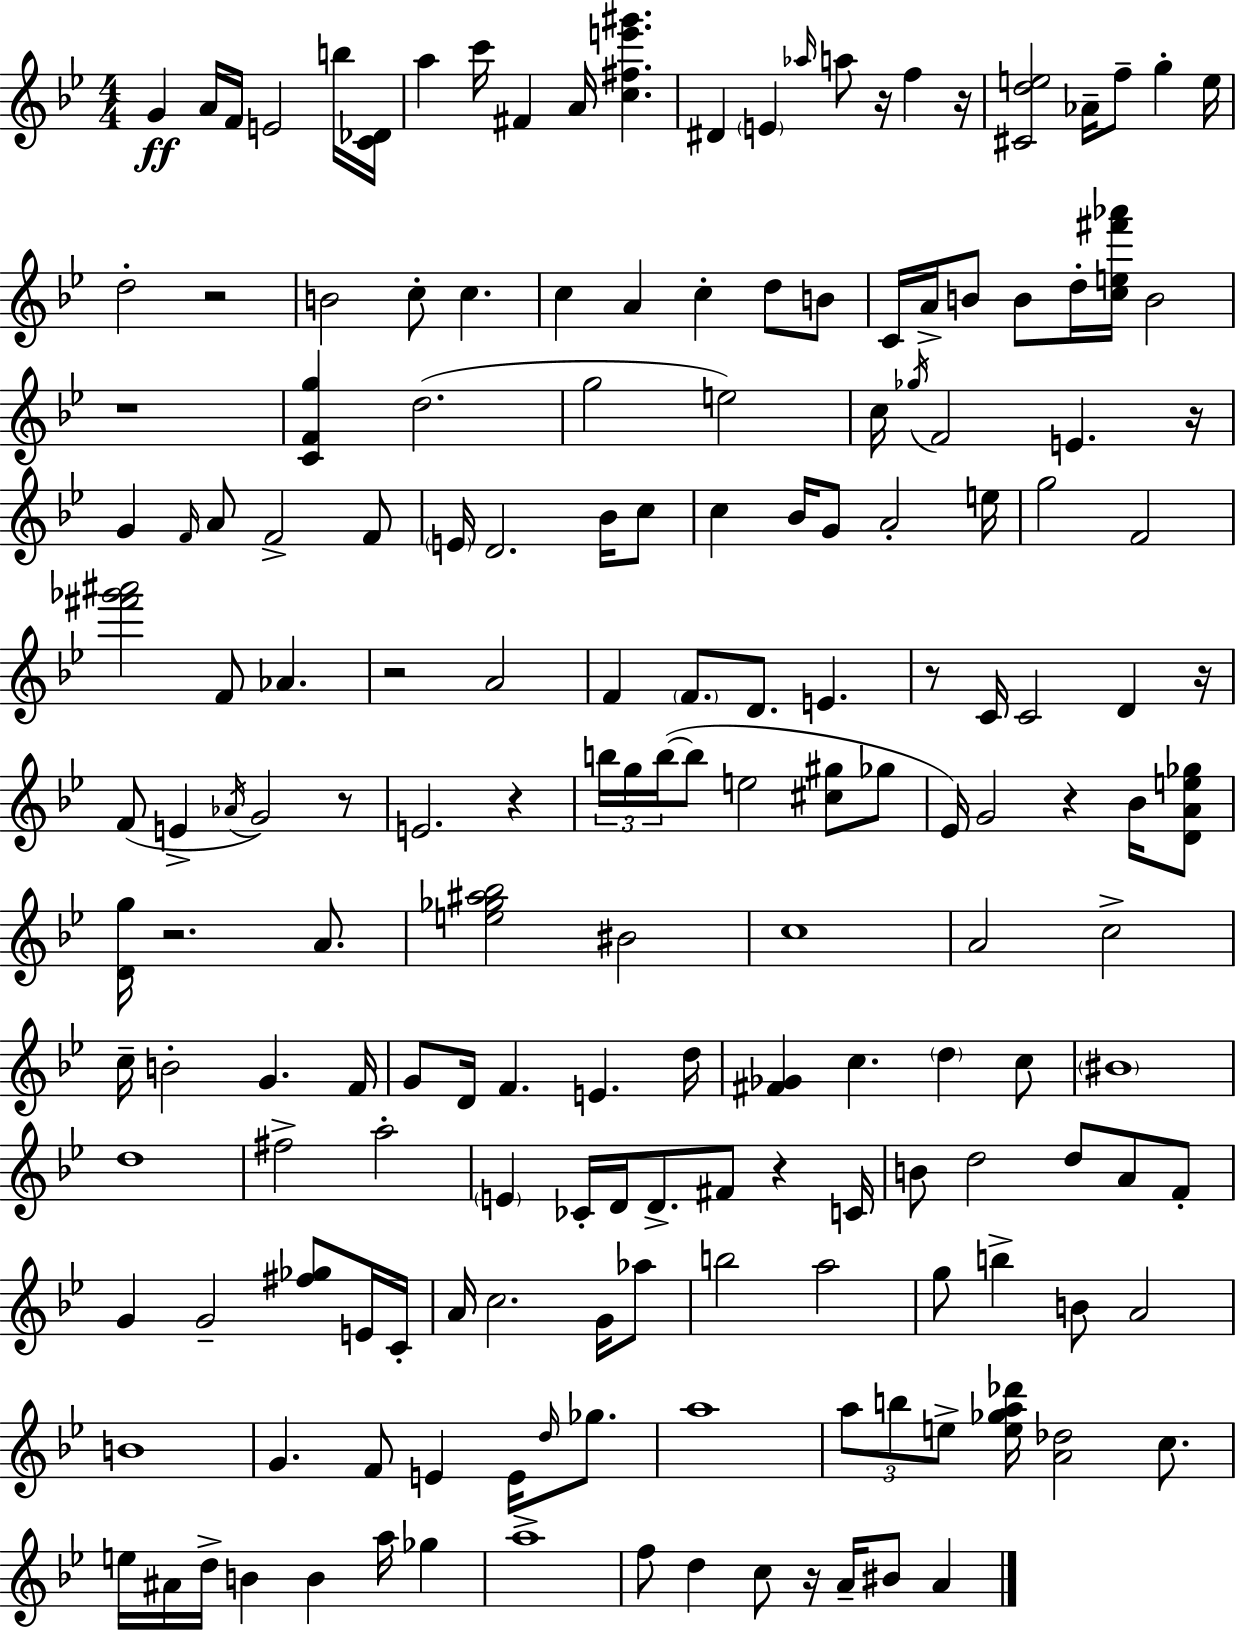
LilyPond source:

{
  \clef treble
  \numericTimeSignature
  \time 4/4
  \key bes \major
  g'4\ff a'16 f'16 e'2 b''16 <c' des'>16 | a''4 c'''16 fis'4 a'16 <c'' fis'' e''' gis'''>4. | dis'4 \parenthesize e'4 \grace { aes''16 } a''8 r16 f''4 r16 | <cis' d'' e''>2 aes'16-- f''8-- g''4-. e''16 | \break d''2-. r2 | b'2 c''8-. c''4. | c''4 a'4 c''4-. d''8 b'8 | c'16 a'16-> b'8 b'8 d''16-. <c'' e'' fis''' aes'''>16 b'2 | \break r1 | <c' f' g''>4 d''2.( | g''2 e''2) | c''16 \acciaccatura { ges''16 } f'2 e'4. r16 | \break g'4 \grace { f'16 } a'8 f'2-> f'8 | \parenthesize e'16 d'2. bes'16 c''8 | c''4 bes'16 g'8 a'2-. e''16 | g''2 f'2 | \break <fis''' ges''' ais'''>2 f'8 aes'4. | r2 a'2 | f'4 \parenthesize f'8. d'8. e'4. | r8 c'16 c'2 d'4 r16 | \break f'8( e'4-> \acciaccatura { aes'16 } g'2) r8 | e'2. r4 | \tuplet 3/2 { b''16 g''16 b''16~( } b''8 e''2 <cis'' gis''>8 ges''8 | ees'16) g'2 r4 bes'16 <d' a' e'' ges''>8 | \break <d' g''>16 r2. a'8. | <e'' ges'' ais'' bes''>2 bis'2 | c''1 | a'2 c''2-> | \break c''16-- b'2-. g'4. f'16 | g'8 d'16 f'4. e'4. d''16 | <fis' ges'>4 c''4. \parenthesize d''4 c''8 | \parenthesize bis'1 | \break d''1 | fis''2-> a''2-. | \parenthesize e'4 ces'16-. d'16 d'8.-> fis'8 r4 c'16 | b'8 d''2 d''8 a'8 f'8-. | \break g'4 g'2-- <fis'' ges''>8 e'16 c'16-. | a'16 c''2. g'16 aes''8 | b''2 a''2 | g''8 b''4-> b'8 a'2 | \break b'1 | g'4. f'8 e'4 e'16 \grace { d''16 } ges''8. | a''1 | \tuplet 3/2 { a''8 b''8 e''8-> } <e'' ges'' a'' des'''>16 <a' des''>2 c''8. | \break e''16 ais'16 d''16-> b'4 b'4 a''16 ges''4 | a''1-> | f''8 d''4 c''8 r16 a'16-- bis'8 a'4 | \bar "|."
}